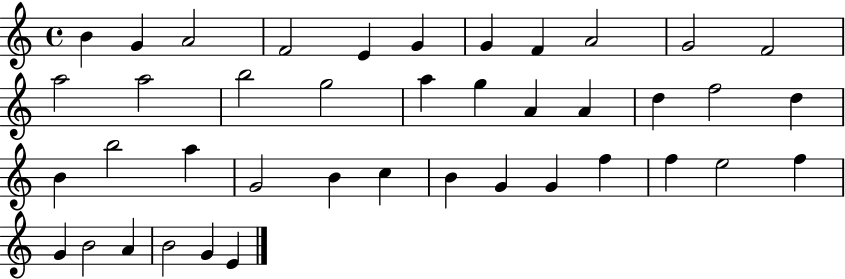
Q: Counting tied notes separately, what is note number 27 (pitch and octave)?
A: B4